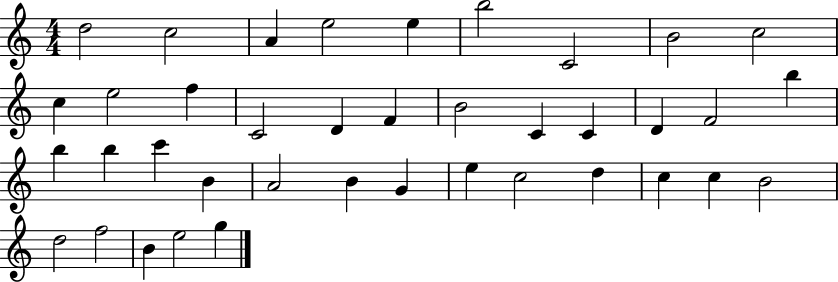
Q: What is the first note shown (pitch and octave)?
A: D5